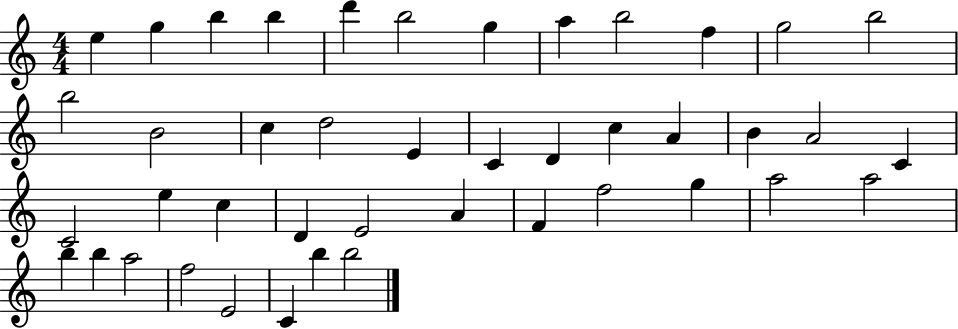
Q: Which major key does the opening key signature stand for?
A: C major